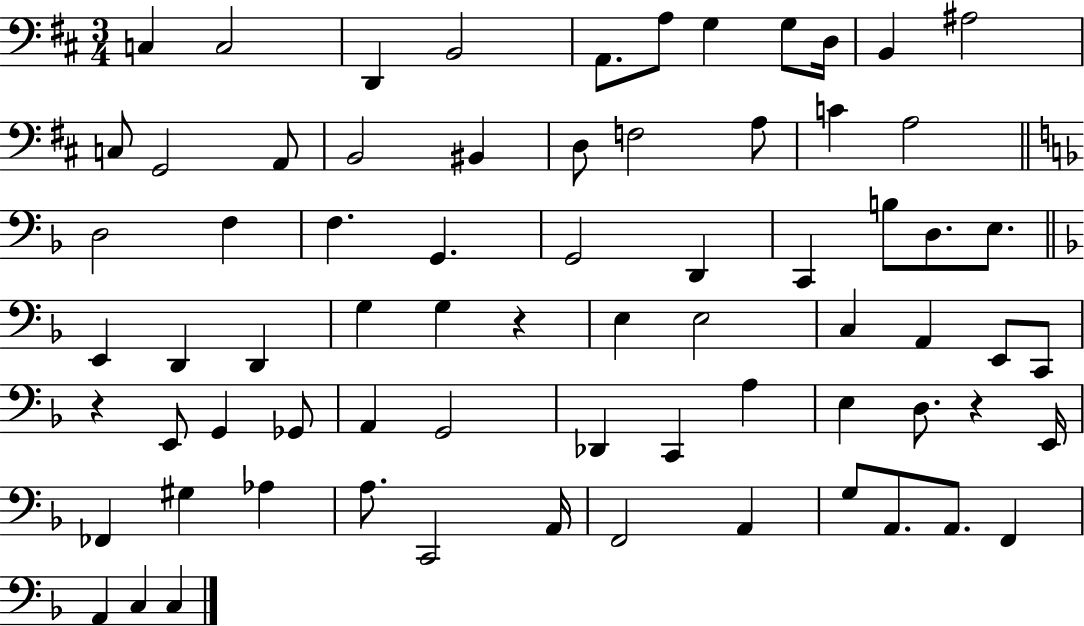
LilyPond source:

{
  \clef bass
  \numericTimeSignature
  \time 3/4
  \key d \major
  c4 c2 | d,4 b,2 | a,8. a8 g4 g8 d16 | b,4 ais2 | \break c8 g,2 a,8 | b,2 bis,4 | d8 f2 a8 | c'4 a2 | \break \bar "||" \break \key d \minor d2 f4 | f4. g,4. | g,2 d,4 | c,4 b8 d8. e8. | \break \bar "||" \break \key d \minor e,4 d,4 d,4 | g4 g4 r4 | e4 e2 | c4 a,4 e,8 c,8 | \break r4 e,8 g,4 ges,8 | a,4 g,2 | des,4 c,4 a4 | e4 d8. r4 e,16 | \break fes,4 gis4 aes4 | a8. c,2 a,16 | f,2 a,4 | g8 a,8. a,8. f,4 | \break a,4 c4 c4 | \bar "|."
}